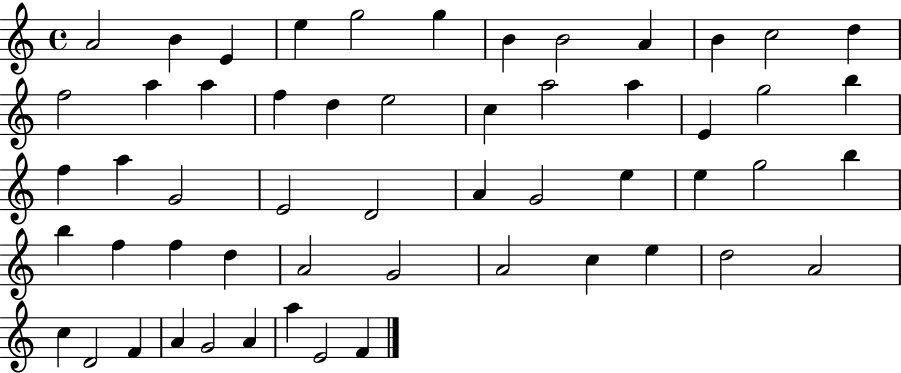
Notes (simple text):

A4/h B4/q E4/q E5/q G5/h G5/q B4/q B4/h A4/q B4/q C5/h D5/q F5/h A5/q A5/q F5/q D5/q E5/h C5/q A5/h A5/q E4/q G5/h B5/q F5/q A5/q G4/h E4/h D4/h A4/q G4/h E5/q E5/q G5/h B5/q B5/q F5/q F5/q D5/q A4/h G4/h A4/h C5/q E5/q D5/h A4/h C5/q D4/h F4/q A4/q G4/h A4/q A5/q E4/h F4/q